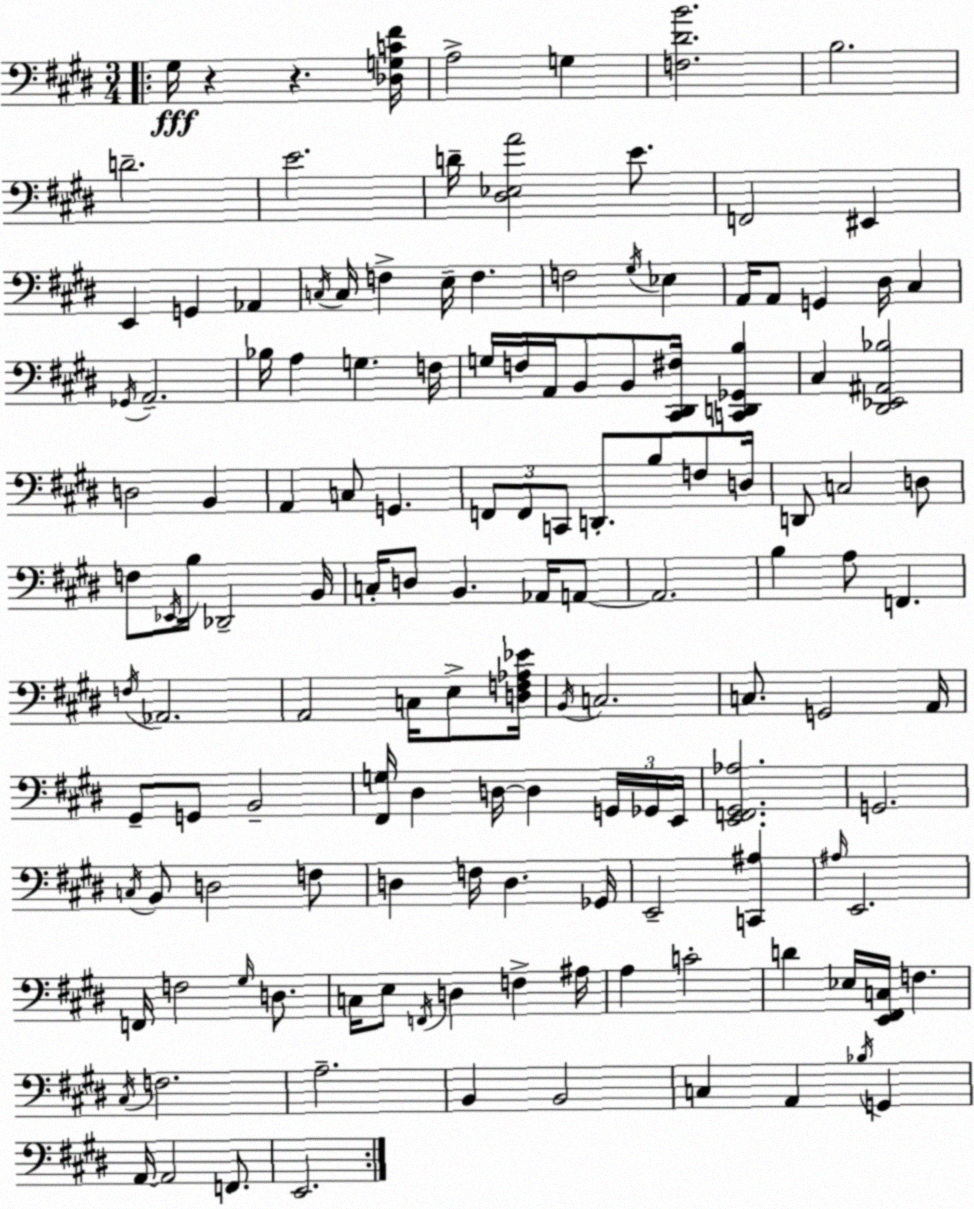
X:1
T:
M:3/4
L:1/8
K:E clef=bass
|: !fff!G,/2 z2 z3 [_D,=G,=CF]/2 | !accent!A,4 =G,2 | [=F,DB]6 | B,6 |
!tenuto!=D6 | E6 | !tenuto!=D/2 [^D,_E,A]4 =E3/2 | =F,,4 ^E,,2 |
E,,2 =G,,2 _A,,2 | {/=C,/2} =C,/2 !accent!=F,2 !tenuto!E,/2 =F,3 | =F,4 {/G,/2} _E,2 | A,,/2 A,, =G,,2 D,/2 C,2 |
{/_G,,/2} !tenuto!A,,6 | _B,/2 A,2 =G,3 =F,/2 | =G,/2 =F,/2 A,,/2 B,, B,, [C,,D,,^F,]/2 [=C,,=D,,_G,,B,]2 | C,2 [D,,_E,,^A,,_B,]4 |
=D,4 B,,2 | A,,2 =C, =G,,3 | (3=F,, =F,, =C,, .=D,,3/2 B, =F, =D,/2 | =D,, =C,4 =D, |
=F, {/_E,,/2} B,/2 !tenuto!_D,,4 B,,/2 | .=C,/2 =D, B,,3 _A,,/2 =A,,- | A,,6 | B,2 A, =F,,3 |
{/=F,/2} _A,,6 | A,,4 =C,/2 !accent!E, [=D,=F,_A,_E]/2 | {/B,,/2} =C,6 | =C,3/2 =G,,4 A,,/2 |
!tenuto!G,, =G,, !tenuto!B,,4 | [F,,=G,]/2 D,2 =D,/2- =D,2 (3=G,,/2 _G,,/2 E,,/2 | [E,,=F,,G,,_A,]6 | =G,,6 |
{/=C,/2} B,, =D,4 =F, | =D,2 =F,/2 =D,3 _G,,/2 | !tenuto!E,,4 [=C,,^A,]2 | {^A,/2} E,,6 |
=F,,/2 =F,4 {G,/2} =D,3/2 | =C,/2 E, {/=F,,/2} =D,2 !accent!=F,2 ^A,/2 | A,2 .=C4 | =D2 _E,/2 [=E,,F,,=C,]/2 =F,3 |
{/C,/2} =F,6 | !tenuto!A,6 | B,,2 B,,4 | =C,2 A,,2 {/_B,/2} =G,,2 |
A,,/2- A,,4 =F,,3/2 | E,,6 :|